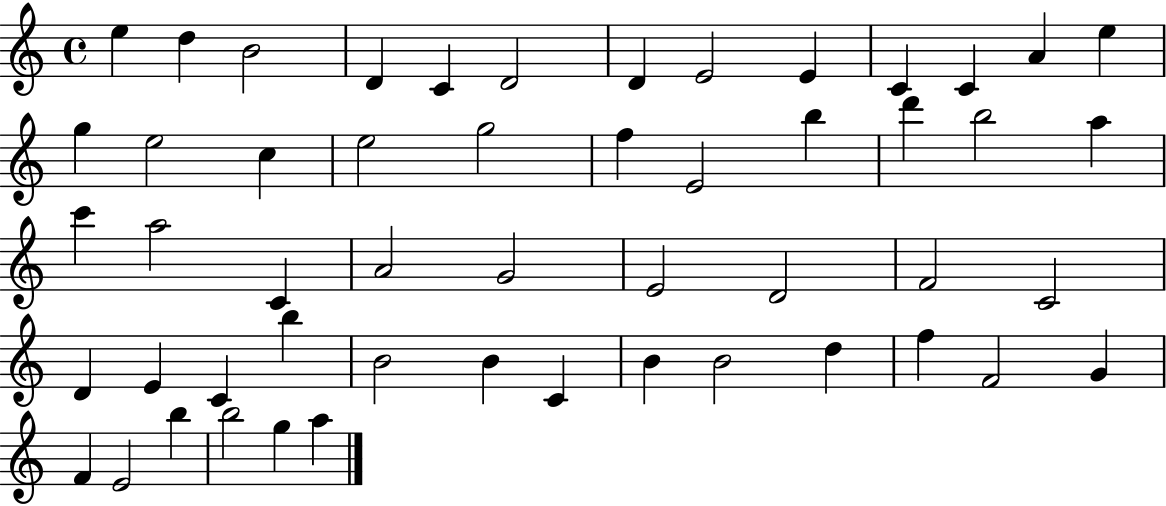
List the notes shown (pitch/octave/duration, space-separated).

E5/q D5/q B4/h D4/q C4/q D4/h D4/q E4/h E4/q C4/q C4/q A4/q E5/q G5/q E5/h C5/q E5/h G5/h F5/q E4/h B5/q D6/q B5/h A5/q C6/q A5/h C4/q A4/h G4/h E4/h D4/h F4/h C4/h D4/q E4/q C4/q B5/q B4/h B4/q C4/q B4/q B4/h D5/q F5/q F4/h G4/q F4/q E4/h B5/q B5/h G5/q A5/q